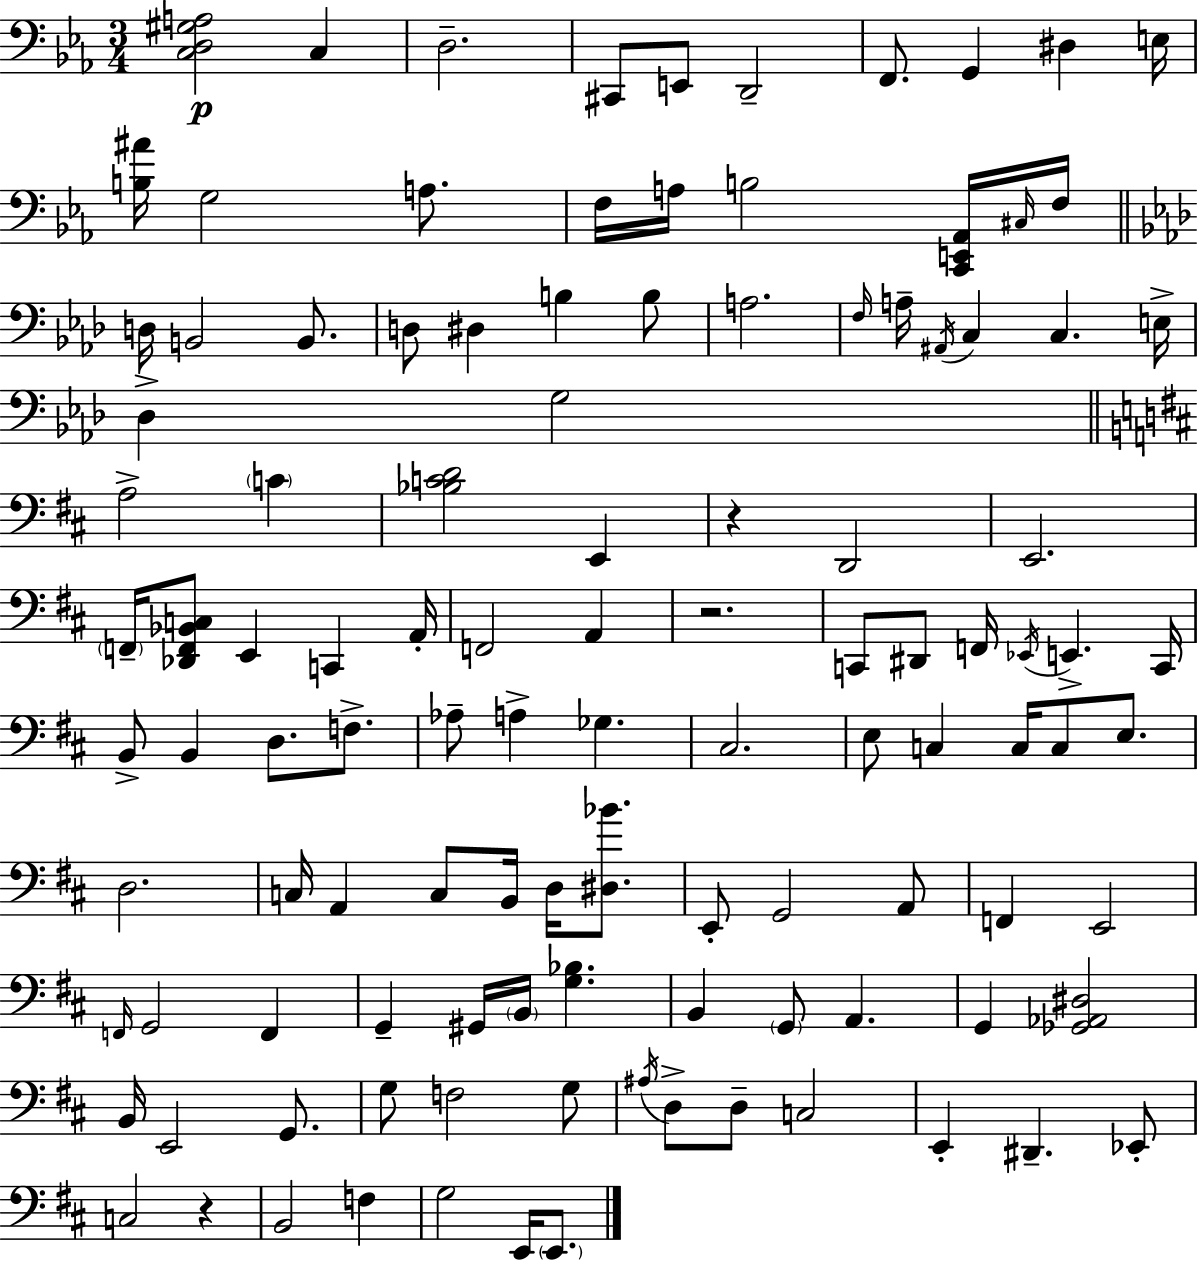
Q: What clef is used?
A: bass